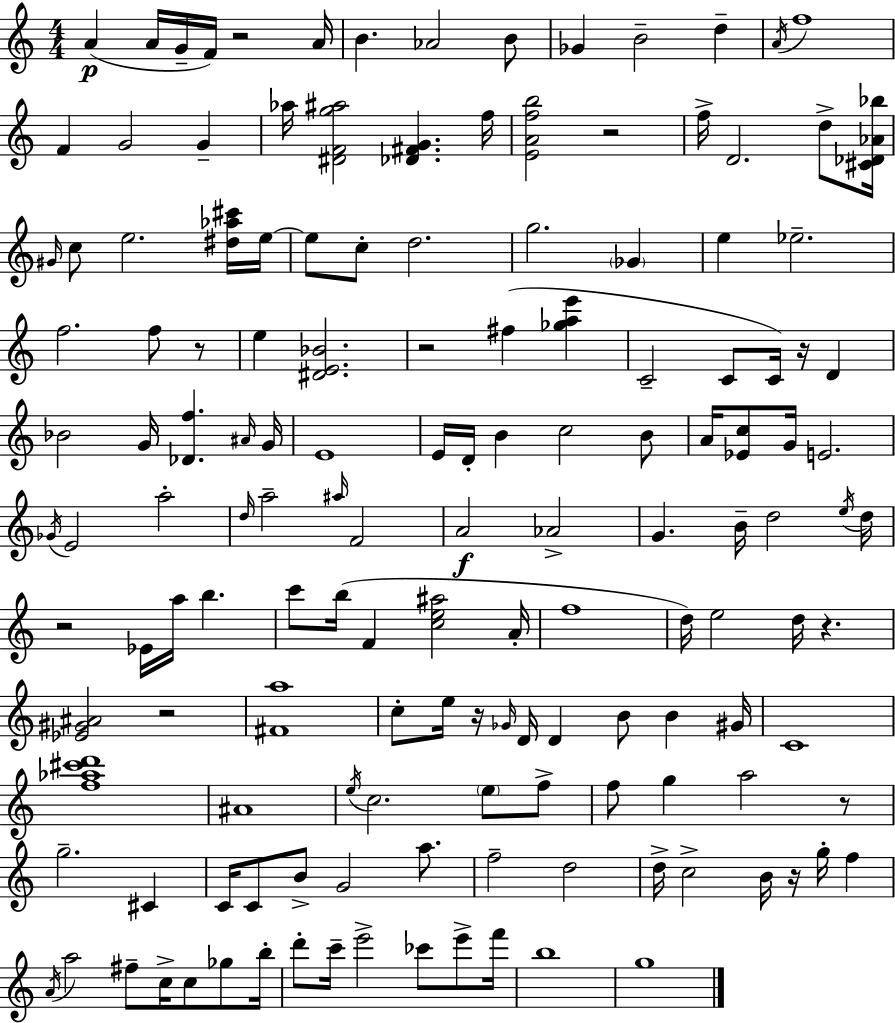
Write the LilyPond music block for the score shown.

{
  \clef treble
  \numericTimeSignature
  \time 4/4
  \key a \minor
  a'4(\p a'16 g'16-- f'16) r2 a'16 | b'4. aes'2 b'8 | ges'4 b'2-- d''4-- | \acciaccatura { a'16 } f''1 | \break f'4 g'2 g'4-- | aes''16 <dis' f' g'' ais''>2 <des' fis' g'>4. f''16 | <e' a' f'' b''>2 r2 | f''16-> d'2. d''8-> <cis' des' aes' bes''>16 | \break \grace { gis'16 } c''8 e''2. <dis'' aes'' cis'''>16 e''16~ | e''8 c''8-. d''2. | g''2. \parenthesize ges'4 | e''4 ees''2.-- | \break f''2. f''8 r8 | e''4 <dis' e' bes'>2. | r2 fis''4( <ges'' a'' e'''>4 | c'2-- c'8 c'16) r16 d'4 | \break bes'2 g'16 <des' f''>4. \grace { ais'16 } g'16 | e'1 | e'16 d'16-. b'4 c''2 b'8 | a'16 <ees' c''>8 g'16 e'2. | \break \acciaccatura { ges'16 } e'2 a''2-. | \grace { d''16 } a''2-- \grace { ais''16 } f'2 | a'2\f aes'2-> | g'4. b'16-- d''2 \acciaccatura { e''16 } d''16 | \break r2 ees'16 a''16 b''4. | c'''8 b''16( f'4 <c'' e'' ais''>2 a'16-. | f''1 | d''16) e''2 d''16 r4. | \break <ees' gis' ais'>2 r2 | <fis' a''>1 | c''8-. e''16 r16 \grace { ges'16 } d'16 d'4 b'8 b'4 gis'16 | c'1 | \break <f'' aes'' cis''' d'''>1 | ais'1 | \acciaccatura { e''16 } c''2. \parenthesize e''8 f''8-> | f''8 g''4 a''2 r8 | \break g''2.-- cis'4 | c'16 c'8 b'8-> g'2 a''8. | f''2-- d''2 | d''16-> c''2-> b'16 r16 g''16-. f''4 | \break \acciaccatura { a'16 } a''2 fis''8-- c''16-> c''8 ges''8 b''16-. | d'''8-. c'''16-- e'''2-> ces'''8 e'''8-> f'''16 | b''1 | g''1 | \break \bar "|."
}